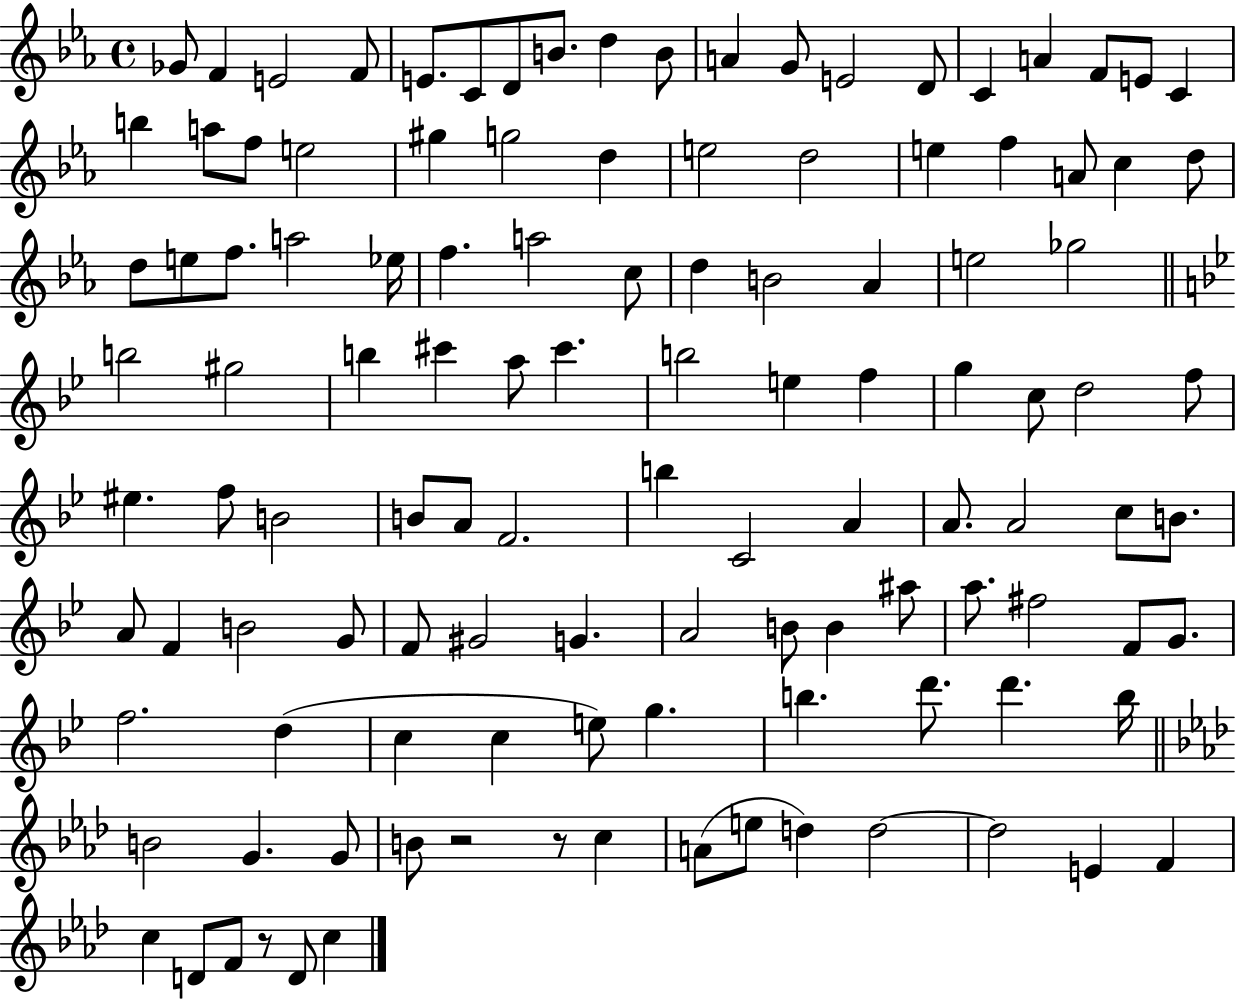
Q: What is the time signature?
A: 4/4